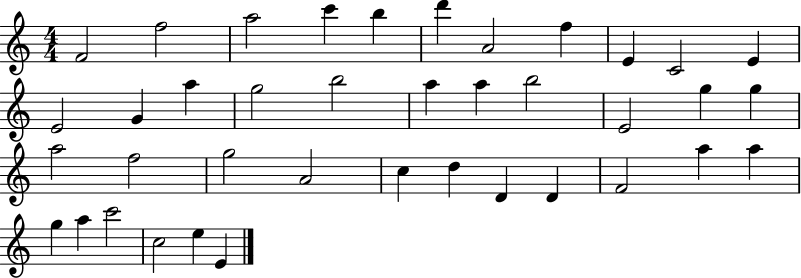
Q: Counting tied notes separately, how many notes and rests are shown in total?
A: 39